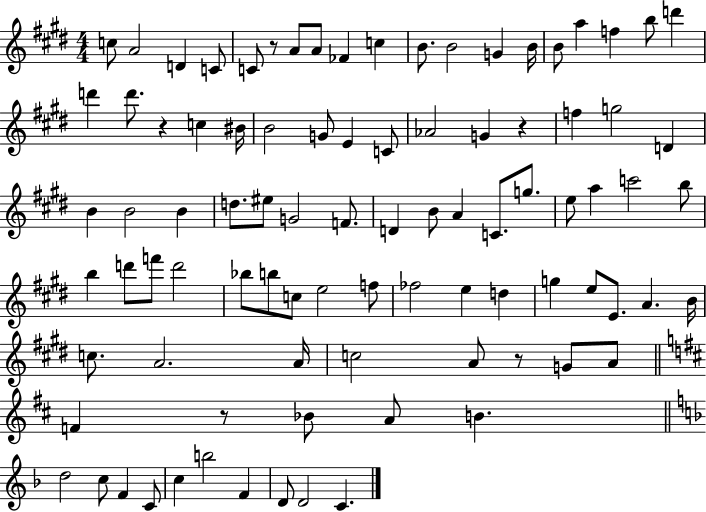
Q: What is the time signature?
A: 4/4